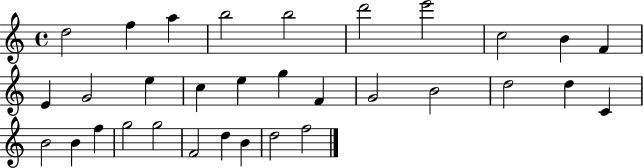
D5/h F5/q A5/q B5/h B5/h D6/h E6/h C5/h B4/q F4/q E4/q G4/h E5/q C5/q E5/q G5/q F4/q G4/h B4/h D5/h D5/q C4/q B4/h B4/q F5/q G5/h G5/h F4/h D5/q B4/q D5/h F5/h